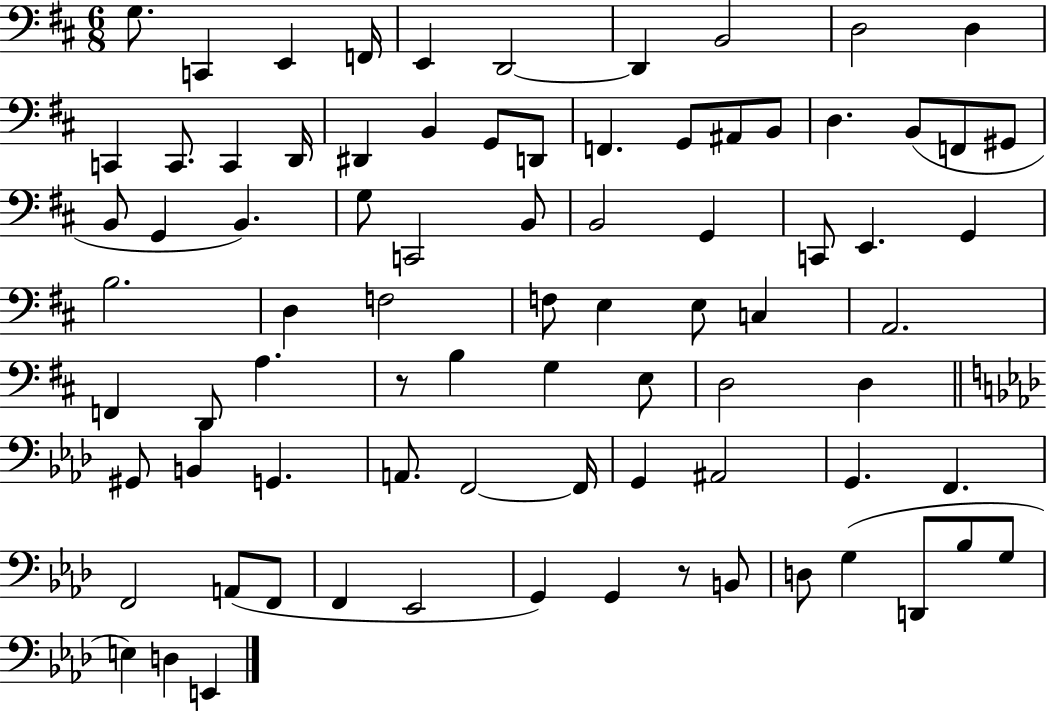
{
  \clef bass
  \numericTimeSignature
  \time 6/8
  \key d \major
  g8. c,4 e,4 f,16 | e,4 d,2~ | d,4 b,2 | d2 d4 | \break c,4 c,8. c,4 d,16 | dis,4 b,4 g,8 d,8 | f,4. g,8 ais,8 b,8 | d4. b,8( f,8 gis,8 | \break b,8 g,4 b,4.) | g8 c,2 b,8 | b,2 g,4 | c,8 e,4. g,4 | \break b2. | d4 f2 | f8 e4 e8 c4 | a,2. | \break f,4 d,8 a4. | r8 b4 g4 e8 | d2 d4 | \bar "||" \break \key aes \major gis,8 b,4 g,4. | a,8. f,2~ f,16 | g,4 ais,2 | g,4. f,4. | \break f,2 a,8( f,8 | f,4 ees,2 | g,4) g,4 r8 b,8 | d8 g4( d,8 bes8 g8 | \break e4) d4 e,4 | \bar "|."
}